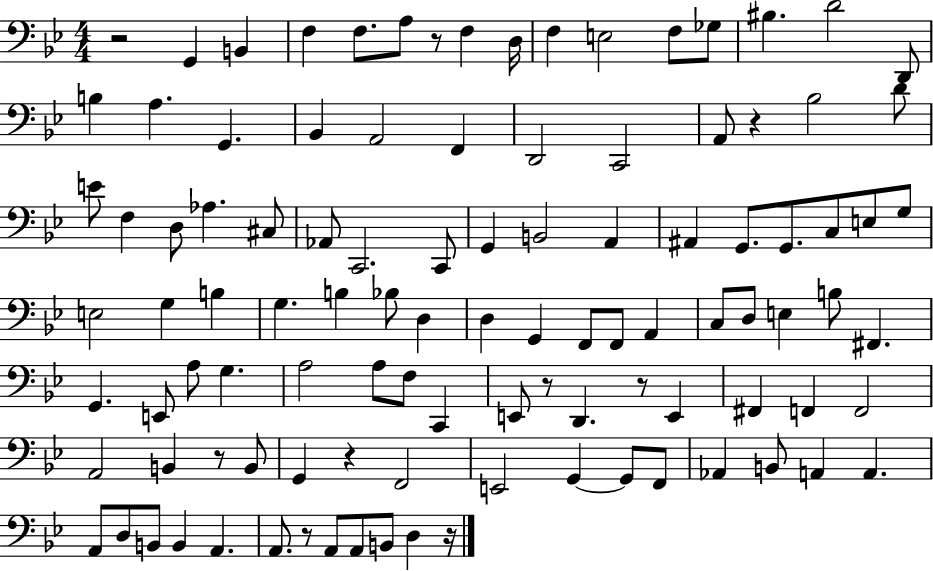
R/h G2/q B2/q F3/q F3/e. A3/e R/e F3/q D3/s F3/q E3/h F3/e Gb3/e B#3/q. D4/h D2/e B3/q A3/q. G2/q. Bb2/q A2/h F2/q D2/h C2/h A2/e R/q Bb3/h D4/e E4/e F3/q D3/e Ab3/q. C#3/e Ab2/e C2/h. C2/e G2/q B2/h A2/q A#2/q G2/e. G2/e. C3/e E3/e G3/e E3/h G3/q B3/q G3/q. B3/q Bb3/e D3/q D3/q G2/q F2/e F2/e A2/q C3/e D3/e E3/q B3/e F#2/q. G2/q. E2/e A3/e G3/q. A3/h A3/e F3/e C2/q E2/e R/e D2/q. R/e E2/q F#2/q F2/q F2/h A2/h B2/q R/e B2/e G2/q R/q F2/h E2/h G2/q G2/e F2/e Ab2/q B2/e A2/q A2/q. A2/e D3/e B2/e B2/q A2/q. A2/e. R/e A2/e A2/e B2/e D3/q R/s